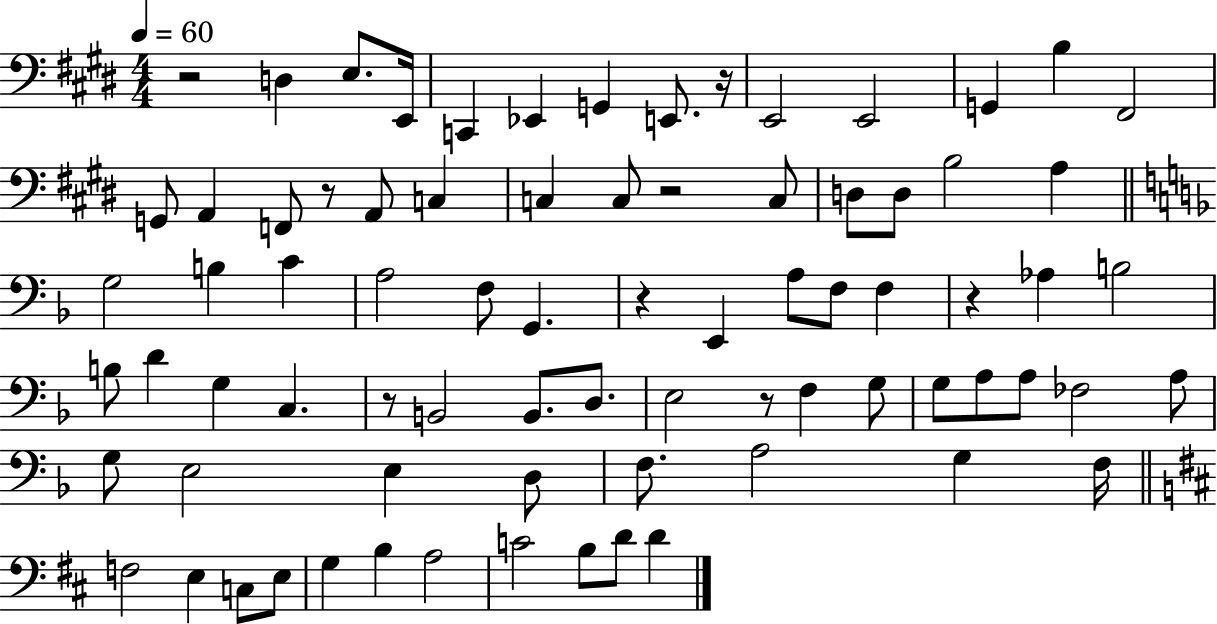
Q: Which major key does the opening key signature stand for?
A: E major